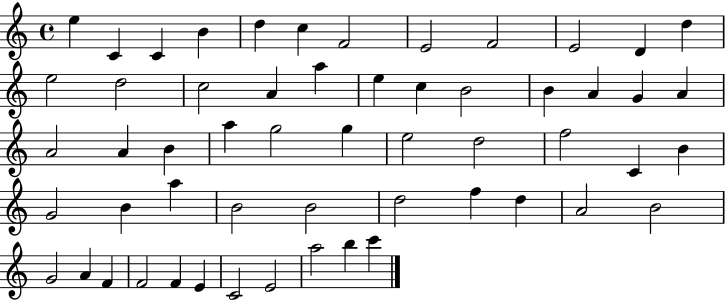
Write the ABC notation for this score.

X:1
T:
M:C
L:1/8
K:C
e2 C2 C2 B2 | d2 c2 F4 | E4 F4 | E4 D2 d2 |
e4 d4 | c4 A2 a2 | e2 c2 B4 | B2 A2 G2 A2 |
A4 A2 B2 | a2 g4 g2 | e4 d4 | f4 C2 B2 |
G4 B2 a2 | B4 B4 | d4 f2 d2 | A4 B4 |
G4 A2 F2 | F4 F2 E2 | C4 E4 | a4 b2 c'2 |]